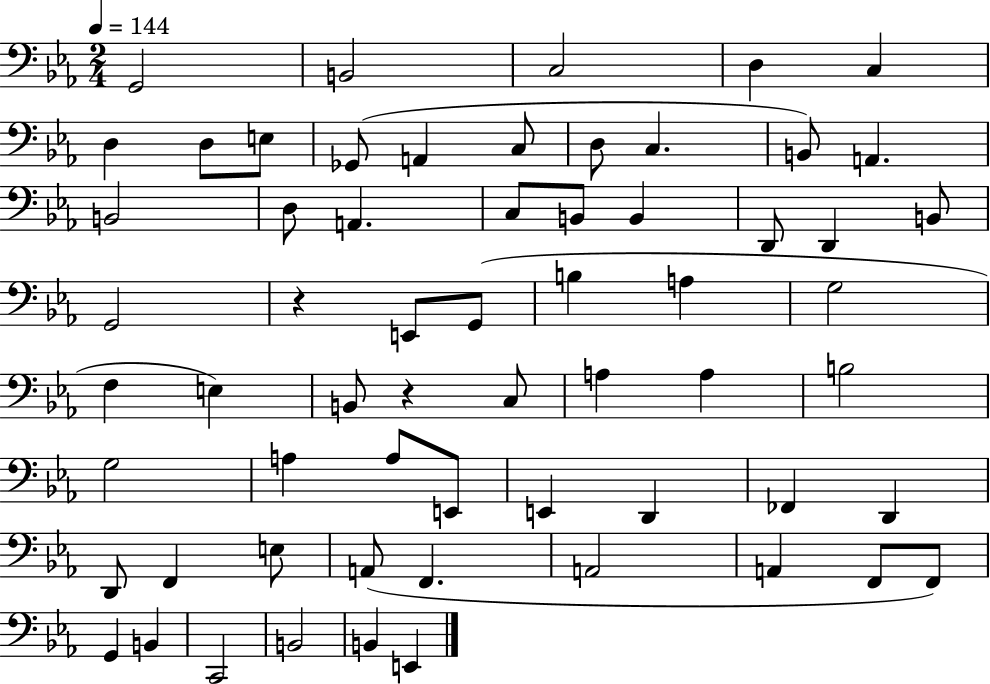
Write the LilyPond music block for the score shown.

{
  \clef bass
  \numericTimeSignature
  \time 2/4
  \key ees \major
  \tempo 4 = 144
  g,2 | b,2 | c2 | d4 c4 | \break d4 d8 e8 | ges,8( a,4 c8 | d8 c4. | b,8) a,4. | \break b,2 | d8 a,4. | c8 b,8 b,4 | d,8 d,4 b,8 | \break g,2 | r4 e,8 g,8( | b4 a4 | g2 | \break f4 e4) | b,8 r4 c8 | a4 a4 | b2 | \break g2 | a4 a8 e,8 | e,4 d,4 | fes,4 d,4 | \break d,8 f,4 e8 | a,8( f,4. | a,2 | a,4 f,8 f,8) | \break g,4 b,4 | c,2 | b,2 | b,4 e,4 | \break \bar "|."
}